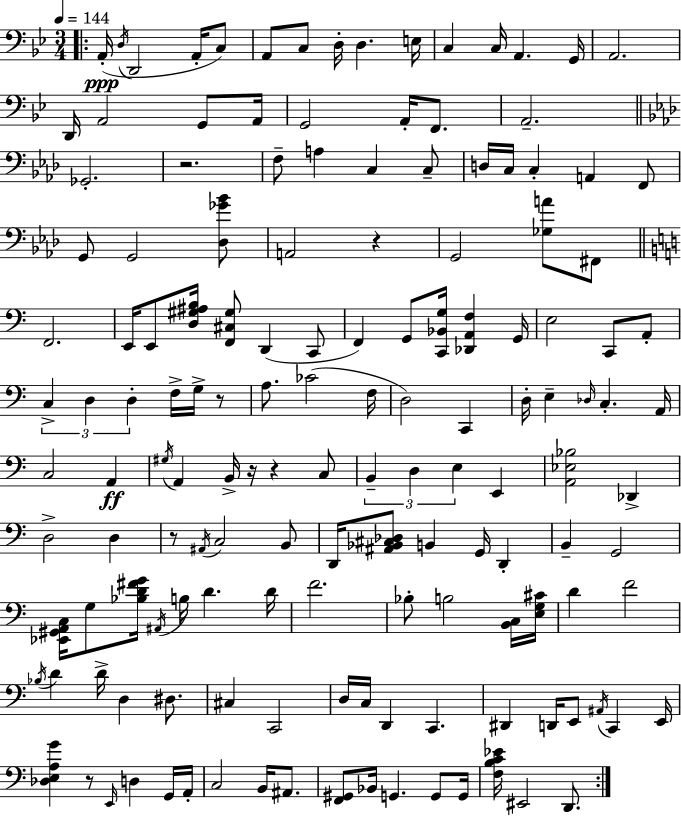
X:1
T:
M:3/4
L:1/8
Q:1/4=144
K:Bb clef=bass
|: (!ppp!.A,,/2 {/D,/2} D,,4 .A,,/2 C,) | A,, C, .D,/2 D,3 =E,/2 | C,2 C,/2 A,,3 G,,/2 | A,,6 |
D,,/2 A,,4 G,, A,,/2 | G,,4 .A,,/2 F,,3/2 | !tenuto!A,,6 ||
K:Fm clef=bass
._G,,6 | z6 | !tenuto!F, =A,2 C,2 !tenuto!C, | =D,/2 C,/2 .C,2 =A,,2 F,, |
G,, G,,4 [D,_GB] | =A,,4 z2 | G,,4 [_G,=A] ^F,, ||
K:C clef=bass
F,,6 | E,,/2 E,, [D,^G,^A,B,]/2 [F,,^C,^G,] (D,,2 =C,, | F,,2) G,, [C,,_B,,G,]/2 [_D,,A,,F,]2 G,,/2 | E,4 C,, .A,, |
(3!accent!C,2 D,2 .D,2 !accent!F,/2 !accent!G,/2 z | A,3/2 (_C4 F,/2 | D,4) C,,2 | .D,/2 !tenuto!E,2 {_D,/2} .C,3 A,,/2 |
C,4 !ff!A,,2 | {/^G,/2} A,,2 !accent!B,,/2 z/2 z2 C, | (3!tenuto!B,,2 D,2 E,2 E,,2 | [A,,_E,_B,]4 !accent!_D,,2 |
!accent!D,4 D,2 | z {/^A,,/2} C,4 B,, | D,,/2 [^A,,_B,,^C,_D,] =B,,2 G,,/2 .=D,,2 | !tenuto!B,,2 G,,4 |
[_E,,^G,,A,,C,]/2 =G, [_B,D^F=G]/2 {/^A,,/2} =B,/2 D3 D/2 | F6 | ._B, =B,4 [=B,,C,]/2 [E,G,^C]/2 | D2 F4 |
{/_B,/2} D2 !accent!D/2 D,2 ^D,3/2 | ^C,2 =C,,4 | D,/2 C,/2 D,,2 C,,3 | ^D,,2 =D,,/2 E,, {/^A,,/2} C,,2 E,,/2 |
[_D,E,A,G]2 z {E,,/2} =D,2 G,,/2 .A,,/2 | C,4 B,,/2 ^A,,3/2 | [F,,^G,,] _B,,/2 =G,,3 =G,, =G,,/2 | [F,B,C_E]/2 ^E,,4 D,,3/2 :|